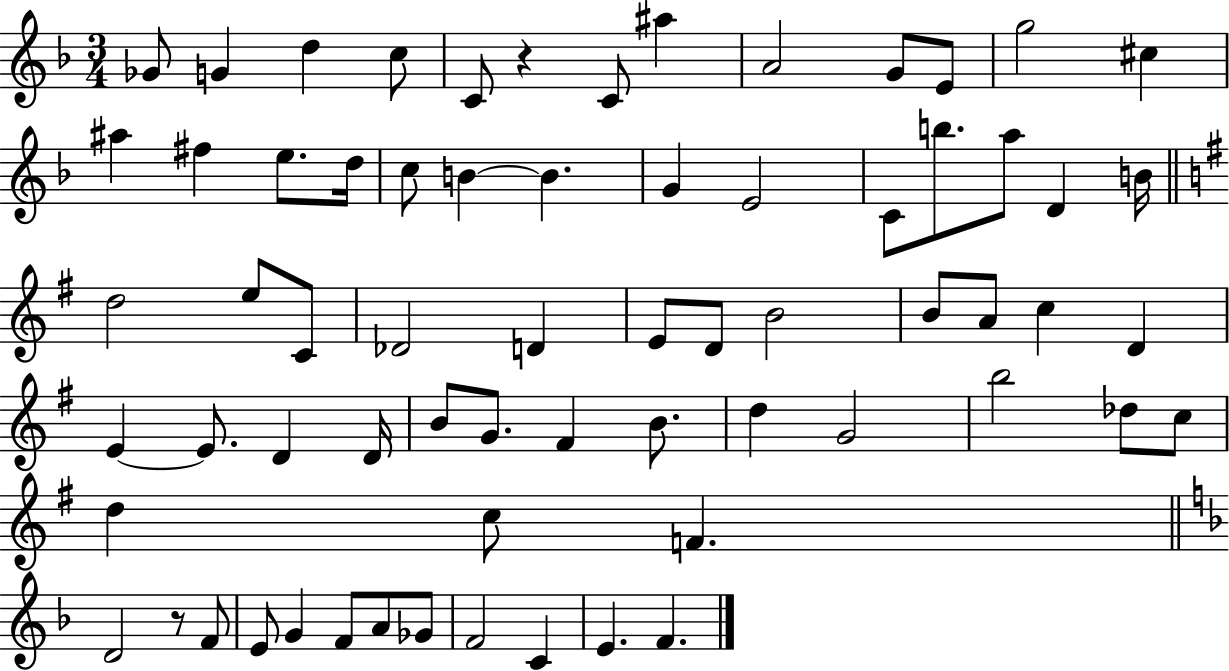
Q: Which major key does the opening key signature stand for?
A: F major